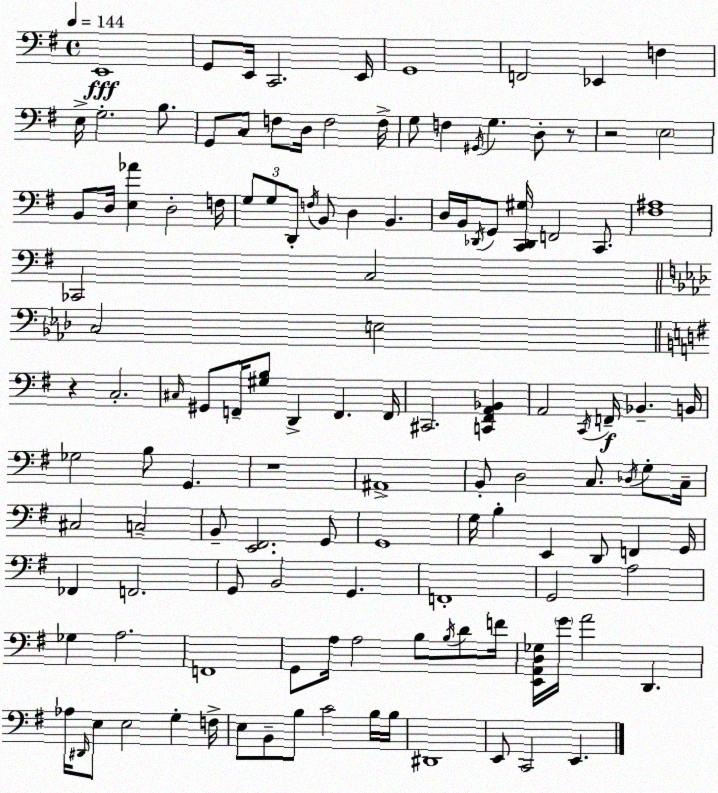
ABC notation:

X:1
T:
M:C
L:1/8
Q:1/4=144
K:Em clef=bass
!fff!E,,8 | G,, E,,/2 C,,6 E,,/2 | G,,8 | =F,,4 _E,,2 =F,2 |
!accent!E,/2 .G,6 B,3/2 | G,, C, =F, D,/2 =F,4 !accent!=F,/2 | G, =F,2 {/^G,,/2} =G,3 .D, z | z4 E,4 |
B,, D,/2 [E,_A]2 .D,4 =F,/2 | (3G, G, .D,, {/=F,/2} B,, D,2 B,,3 | D,/2 B,,/2 {/_D,,/2} G,, [C,,_D,,^G,]/2 =F,,4 C,,3/2 | [F,^A,]8 |
_C,,4 =C,4 ||
K:Ab clef=bass
C,4 =E,4 ||
K:G clef=bass
z2 .C,6 | {^C,/2} ^G,, !tenuto!=F,,/2 [^G,B,] !accent!D,,2 =F,,3 =F,,/2 | ^C,,6 [=C,,F,,A,,_B,,]2 | A,,4 {/C,,/2} !f!!tenuto!=F,,/2 !tenuto!_B,,3 =B,,/2 |
_G,4 B, =G,,3 | z8 | !accent!^A,,8 | .B,, D,4 C,3/2 {/_D,/2} .G, !tenuto!C,/2 |
^C,4 !tenuto!=C,4 | !tenuto!B,, [E,,F,,]6 G,, | G,,8 | G,/2 .B,2 E,,2 D,, =F,,2 G,,/2 |
_F,,2 =F,,6 | G,, B,,4 G,,3 | .=F,,8 | G,,4 A,4 |
_G,2 A,6 | =F,,8 | G,, A,/2 A,4 B, {/B,/2} D =F/2 | [E,,A,,D,_G,]/2 =G/2 A4 D,,3 |
_A,/2 {^D,,/2} E, E,4 .G,2 !accent!=F,/2 | E, !tenuto!B,, B, C4 B,/2 B,/2 | ^D,,8 | E,, C,,4 E,,3 |]